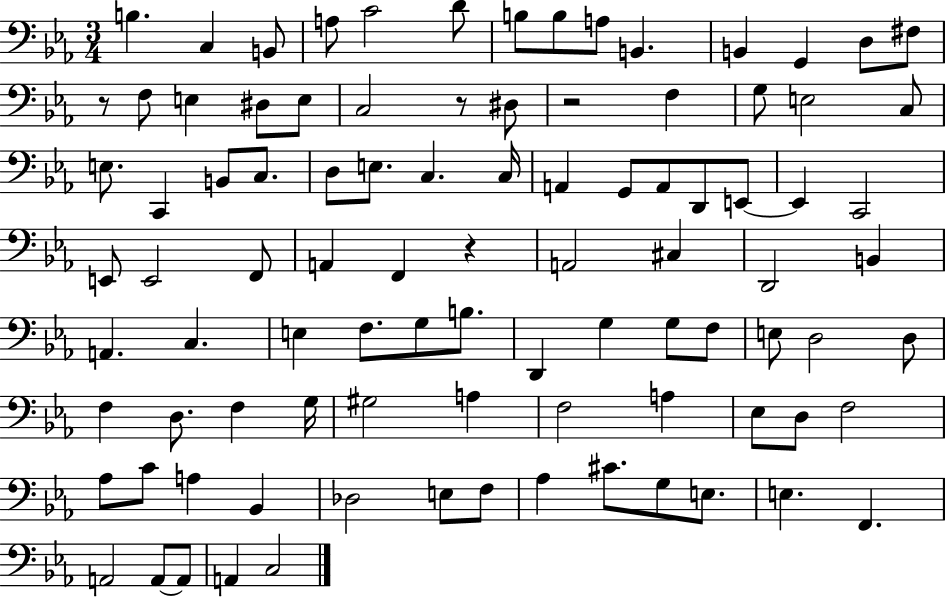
B3/q. C3/q B2/e A3/e C4/h D4/e B3/e B3/e A3/e B2/q. B2/q G2/q D3/e F#3/e R/e F3/e E3/q D#3/e E3/e C3/h R/e D#3/e R/h F3/q G3/e E3/h C3/e E3/e. C2/q B2/e C3/e. D3/e E3/e. C3/q. C3/s A2/q G2/e A2/e D2/e E2/e E2/q C2/h E2/e E2/h F2/e A2/q F2/q R/q A2/h C#3/q D2/h B2/q A2/q. C3/q. E3/q F3/e. G3/e B3/e. D2/q G3/q G3/e F3/e E3/e D3/h D3/e F3/q D3/e. F3/q G3/s G#3/h A3/q F3/h A3/q Eb3/e D3/e F3/h Ab3/e C4/e A3/q Bb2/q Db3/h E3/e F3/e Ab3/q C#4/e. G3/e E3/e. E3/q. F2/q. A2/h A2/e A2/e A2/q C3/h